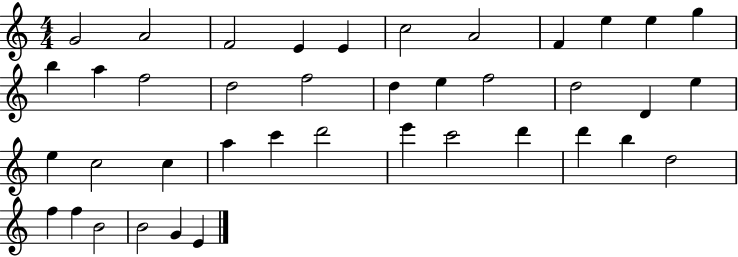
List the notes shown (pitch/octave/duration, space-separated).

G4/h A4/h F4/h E4/q E4/q C5/h A4/h F4/q E5/q E5/q G5/q B5/q A5/q F5/h D5/h F5/h D5/q E5/q F5/h D5/h D4/q E5/q E5/q C5/h C5/q A5/q C6/q D6/h E6/q C6/h D6/q D6/q B5/q D5/h F5/q F5/q B4/h B4/h G4/q E4/q